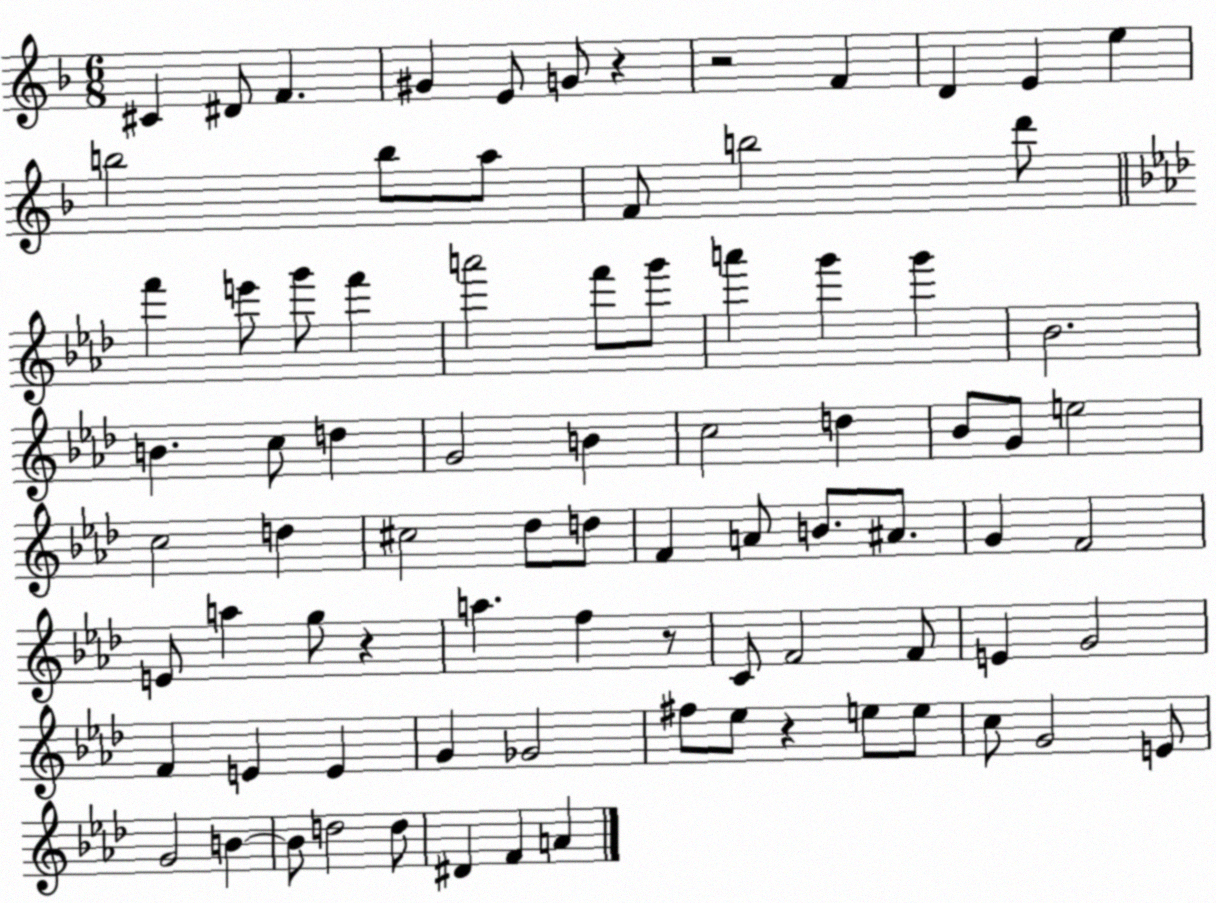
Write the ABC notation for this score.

X:1
T:
M:6/8
L:1/8
K:F
^C2 ^D F3 | ^G2 E =G z2 | z4 F2 | D2 E2 e2 |
=b4 =b a | F =b4 d' ||
K:Ab
f'2 =e' g' f'2 | =a'4 f' g' | =a'2 g'2 g'2 | B6 |
=B3 c =d2 | G4 =B2 | c4 =d2 | B G =e4 |
c4 =d2 | ^c4 d =d | F2 =A =B3/2 ^A3/2 | G2 F4 |
=E =a2 g z2 | =a3 f2 z | C F4 F | =E2 G4 |
F2 =E2 =E2 | G2 _G4 | ^f e z2 =e =e | c G4 =E |
G4 =B2- | =B =d4 =d | ^D2 F2 =A2 |]